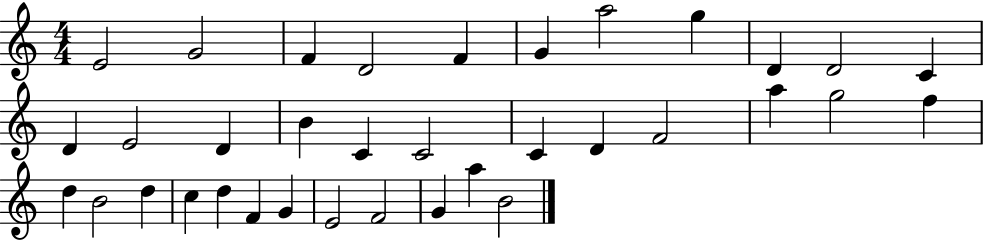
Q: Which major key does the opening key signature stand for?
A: C major